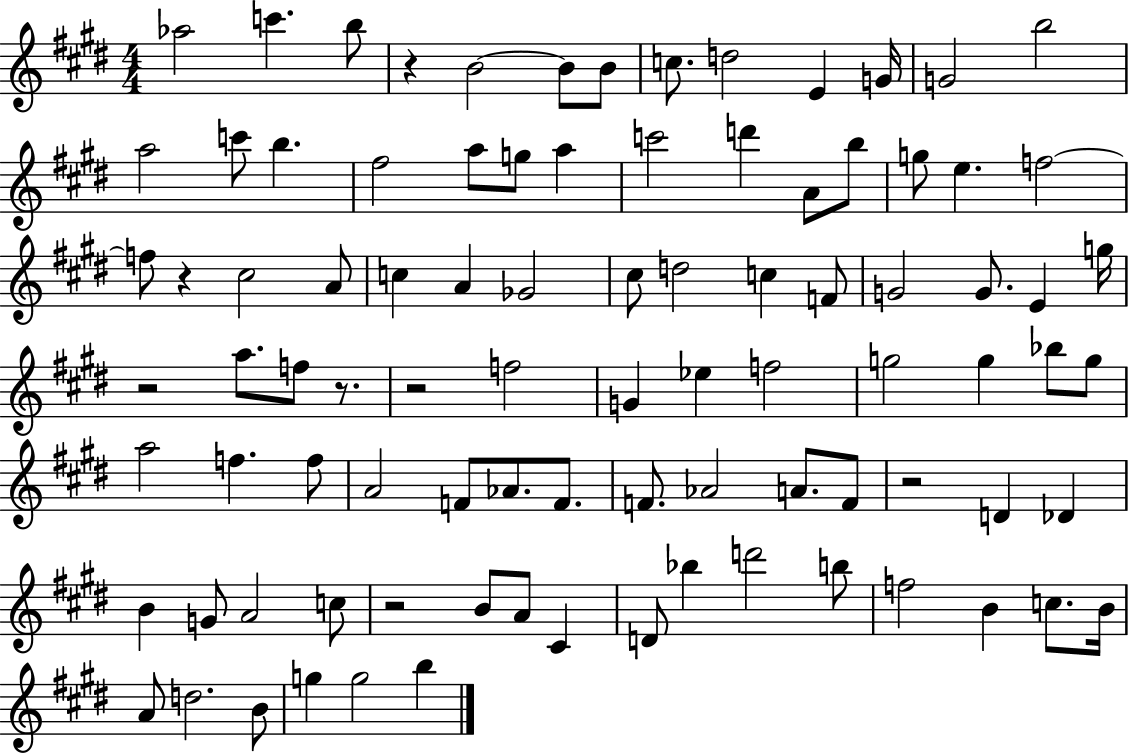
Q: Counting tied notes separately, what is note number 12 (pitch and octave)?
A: B5